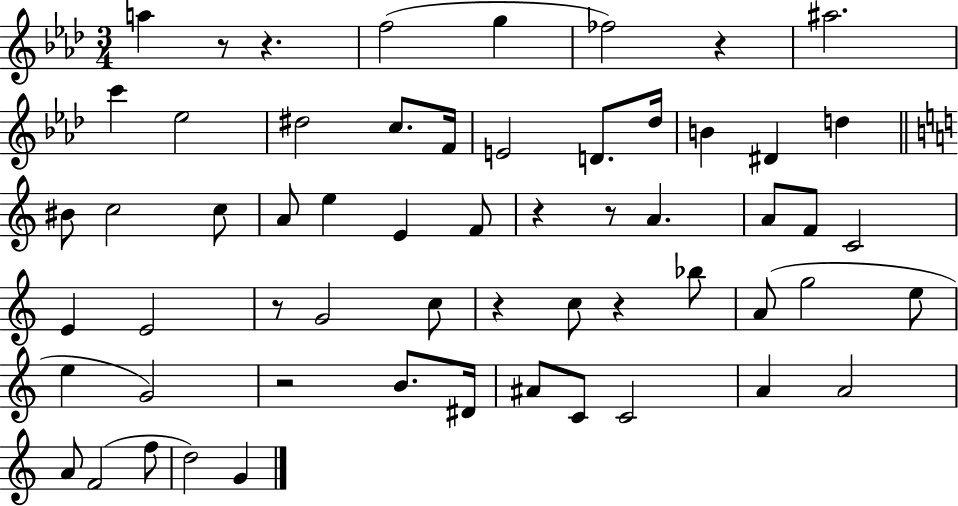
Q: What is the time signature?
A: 3/4